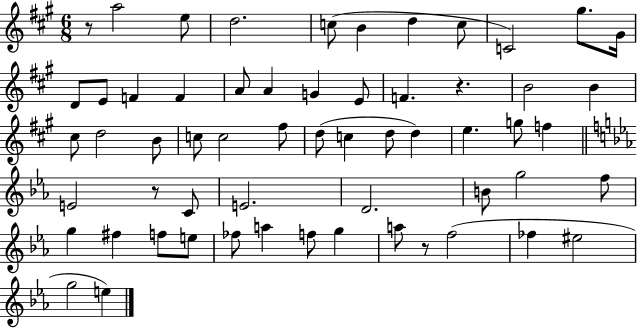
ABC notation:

X:1
T:
M:6/8
L:1/8
K:A
z a4 e | d6 | (=c B2 d2 =c | =C4) g3/2 G/2 |
D E =F2 =F2 | A A2 =G2 E | =F3 z3 | B4 B2 |
c d4 B | =c =c4 f | (d =c2 d d2) | e3 =g =f2 ||
K:Eb
=E4 z C | =E6 | D6 | =B g4 f |
g2 ^f2 =f =e | _f =a2 =f g2 | =a z (f4 | _f2 ^e4 |
g4 =e2) |]